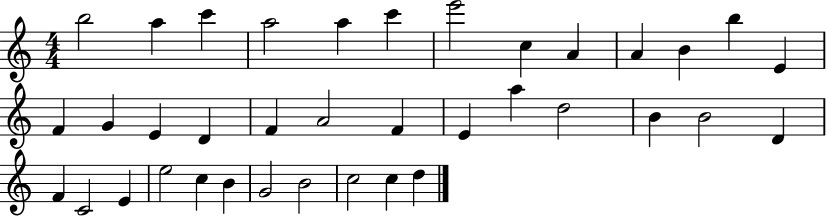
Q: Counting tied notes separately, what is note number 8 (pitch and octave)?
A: C5